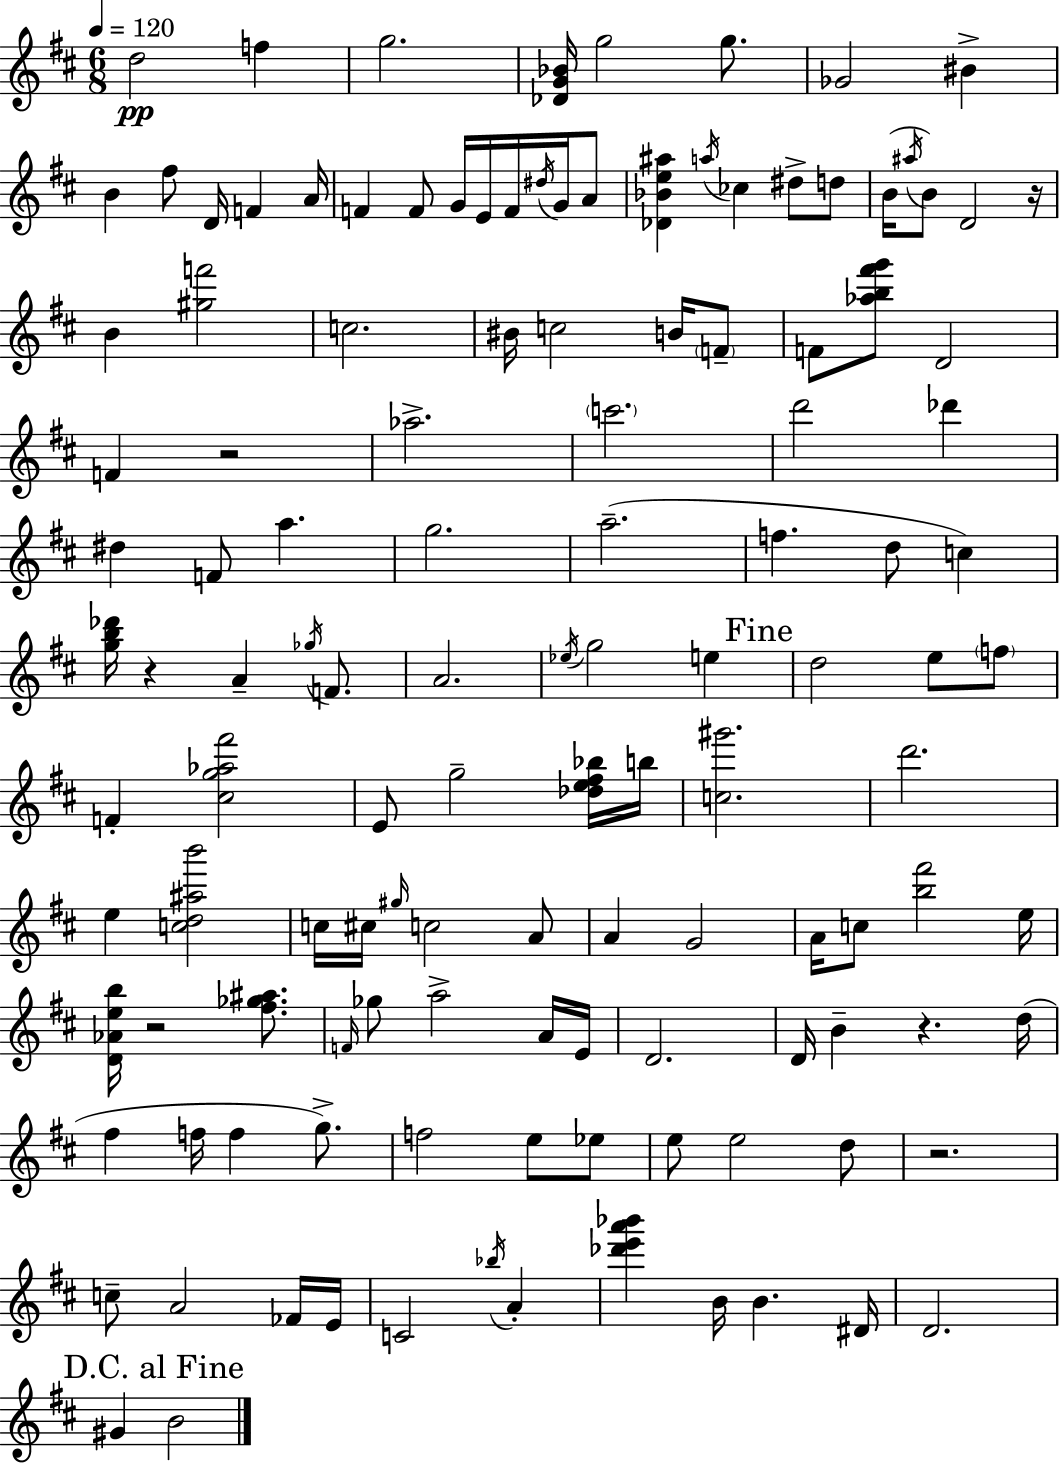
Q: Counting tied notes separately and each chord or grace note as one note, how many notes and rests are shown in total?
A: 126